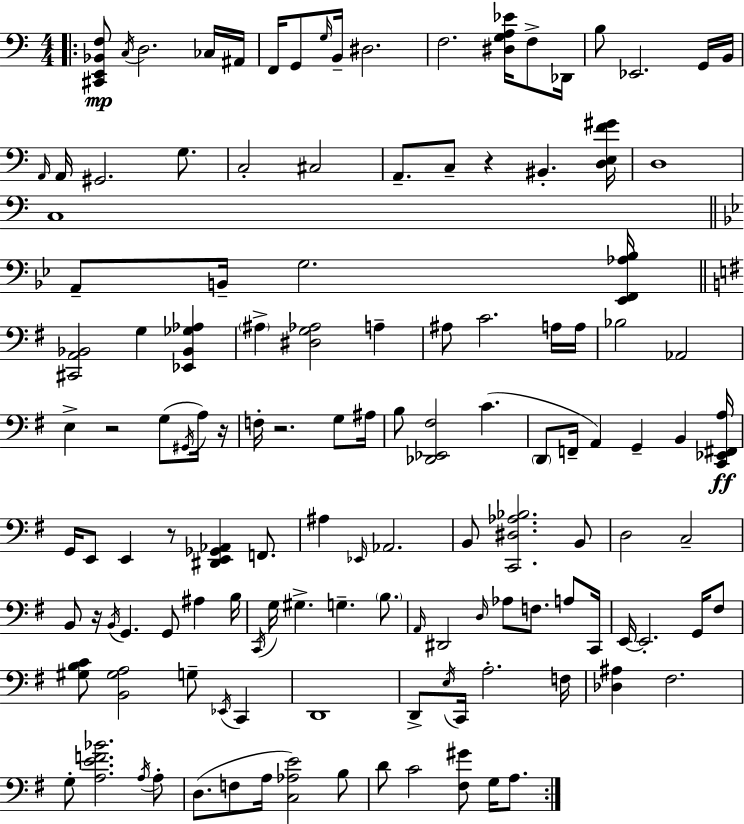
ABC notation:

X:1
T:
M:4/4
L:1/8
K:C clef=bass
|: !mp![^C,,E,,_B,,F,] {/=C,/2} D,6 _C,/2 ^A,,/2 | F,,/2 G,, {G,/2} !tenuto!B,,/2 ^D,6 | F,6 [^D,G,A,_E]/2 !accent!F, _D,,/2 | B, _E,,6 G,,/2 B,,/2 |
{A,,/2} A,,/2 ^G,,6 =G,3/2 | .C,4 ^C,4 | !tenuto!A,,3/2 !tenuto!C, z2 .^B,,3 [D,E,F^G]/2 | D,8 |
C,8 ||
K:Bb clef=bass
!tenuto!A,, !tenuto!=B,,/2 G,6 [E,,F,,_A,_B,]/2 ||
K:Em clef=bass
[^C,,A,,_B,,]4 G,2 [_E,,_B,,_G,_A,]2 | !accent!^A,2 [^D,G,_A,]4 !tenuto!=A,2 | ^A, C6 =A,/2 =A,/2 | _B,4 _A,,4 |
!accent!E,2 z4 (G, {/^G,,/2} A,/2) z/2 | .=F,/2 z6 G, ^A,/2 | B, [_D,,_E,,F,]4 (C3 | D,, !tenuto!=F,,/2 A,,2) !tenuto!G,,2 B,,2 !ff![C,,_E,,^F,,A,]/2 |
G,,/2 E,, E,,2 z [^D,,E,,_G,,_A,,]2 =F,,3/2 | ^A,2 {_E,,/2} _A,,6 | B,, [C,,^D,_A,_B,]6 =B,, | D,4 !tenuto!C,4 |
B,, z/2 {/B,,/2} G,,3 G,, ^A,2 B,/2 | {/C,,/2} G,/2 !accent!^G,3 !tenuto!=G,3 B,3/2 | {A,,/2} ^D,,4 {=D,/2} _A, =F,3/2 =A, C,,/2 | E,,/2- .E,,6 G,,/2 F, |
[^G,B,C] [B,,^G,A,]4 !tenuto!=G, {/_E,,/2} C,,2 | D,,8 | !accent!D,, {/E,/2} C,,/2 .A,6 =F,/2 | [_D,^A,]2 F,6 |
.G, [A,E=F_B]6 {/A,/2} .A, | (D,3/2 =F, A,/2 [C,_A,E]4) B, | D C4 [F,^G] =G,/2 A,3/2 :|